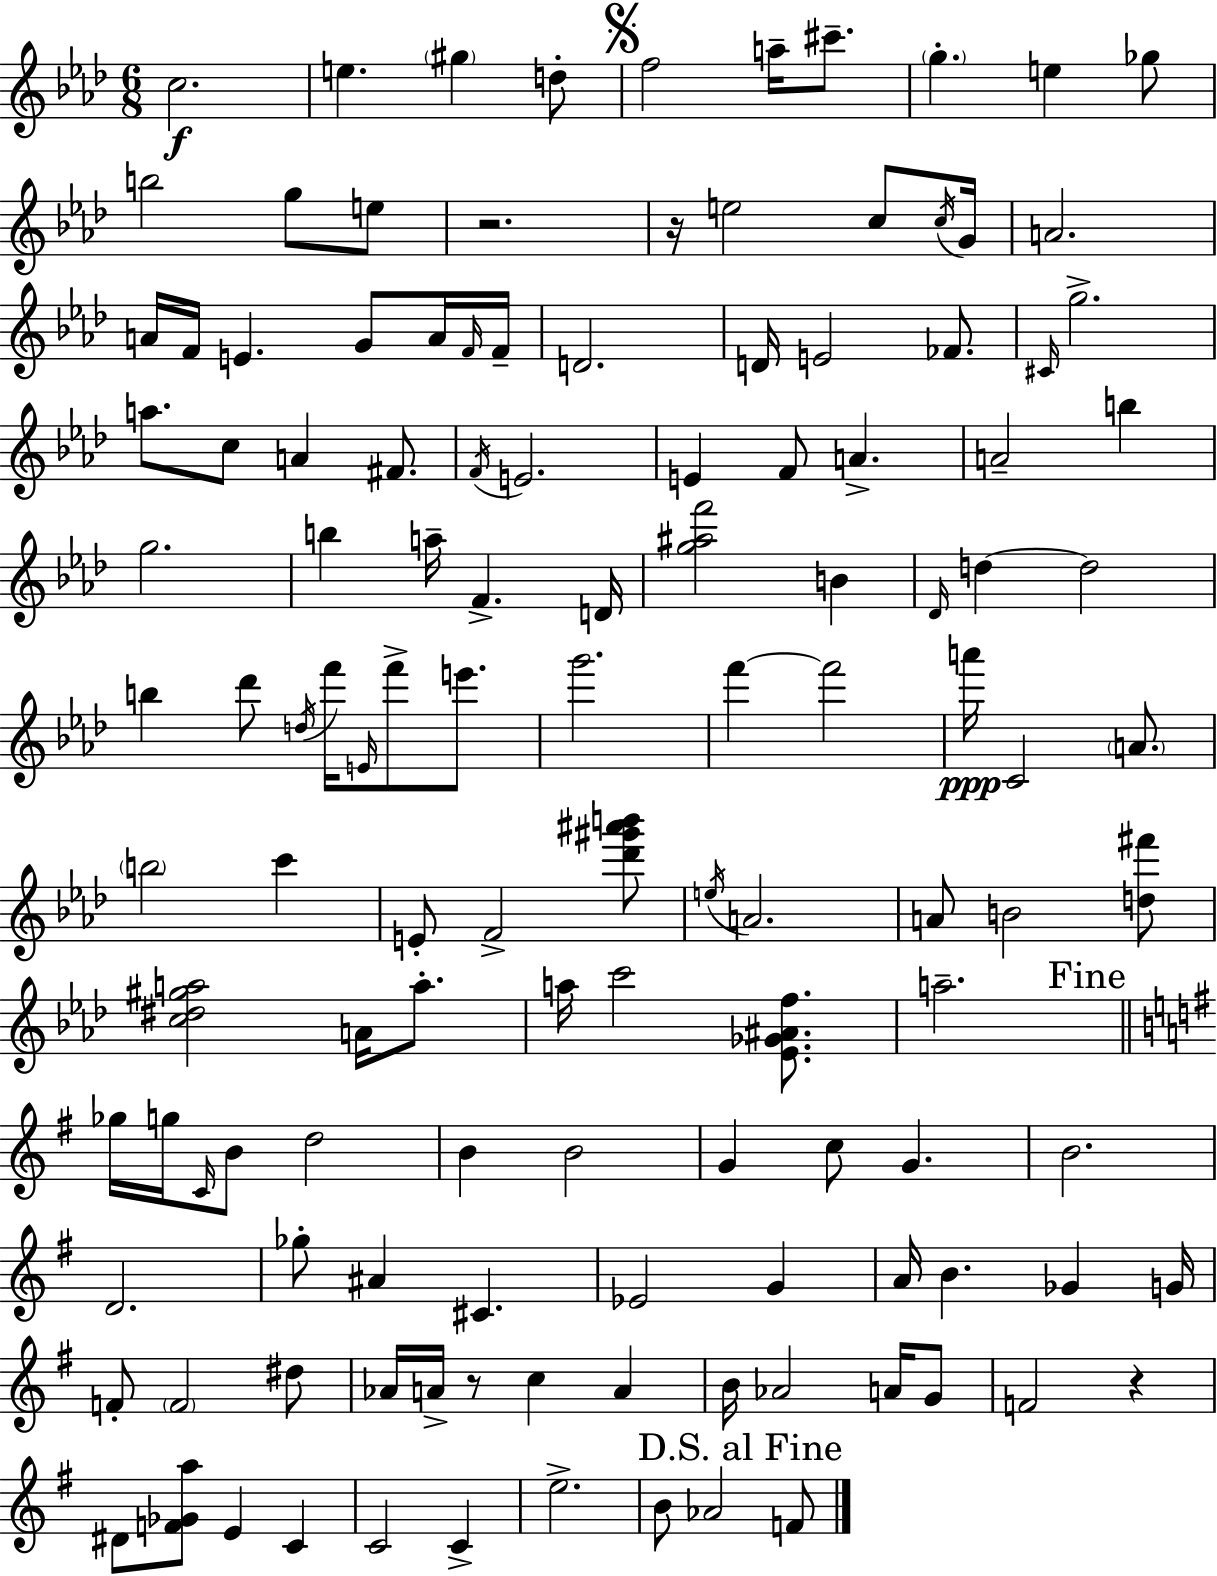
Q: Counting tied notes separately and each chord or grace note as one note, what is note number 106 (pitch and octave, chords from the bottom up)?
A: D#5